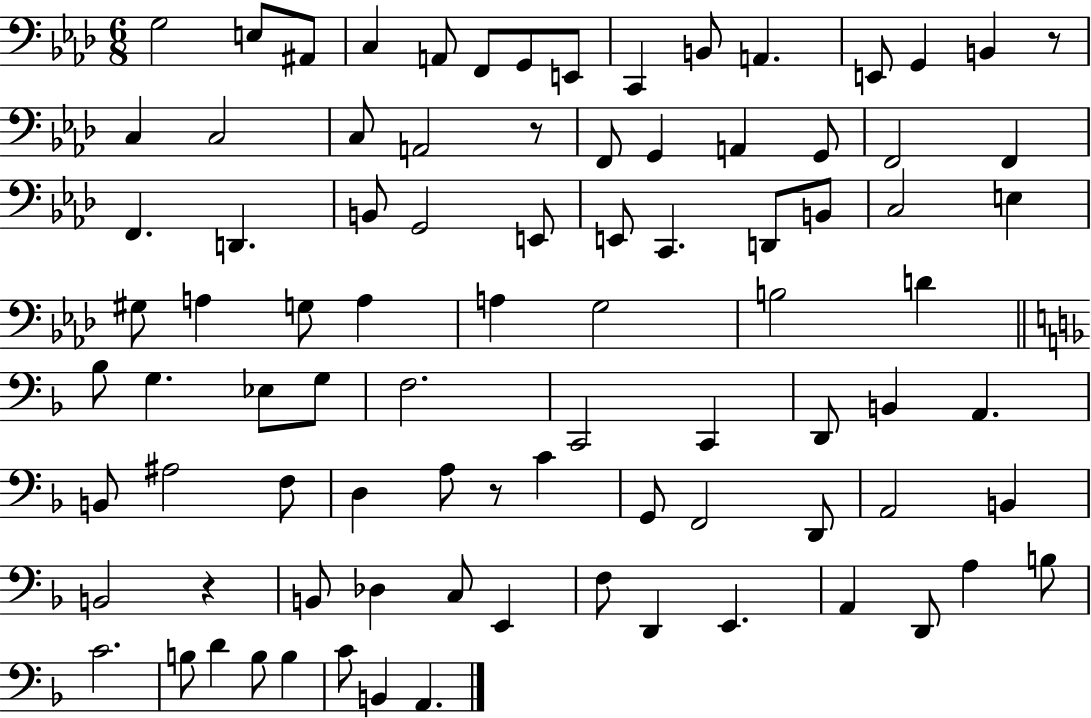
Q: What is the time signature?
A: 6/8